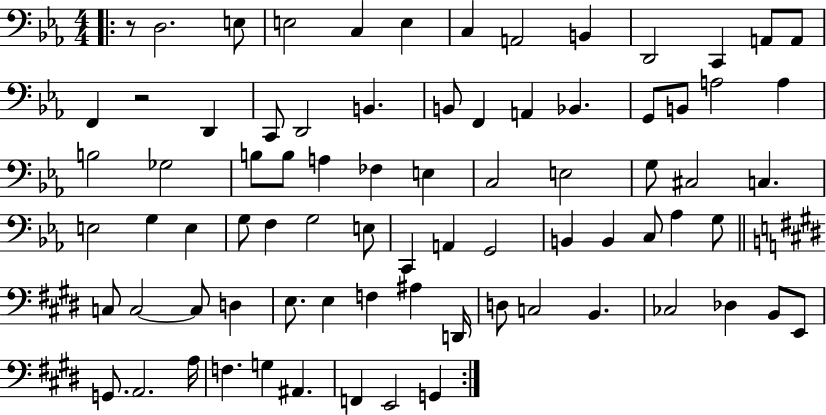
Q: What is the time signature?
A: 4/4